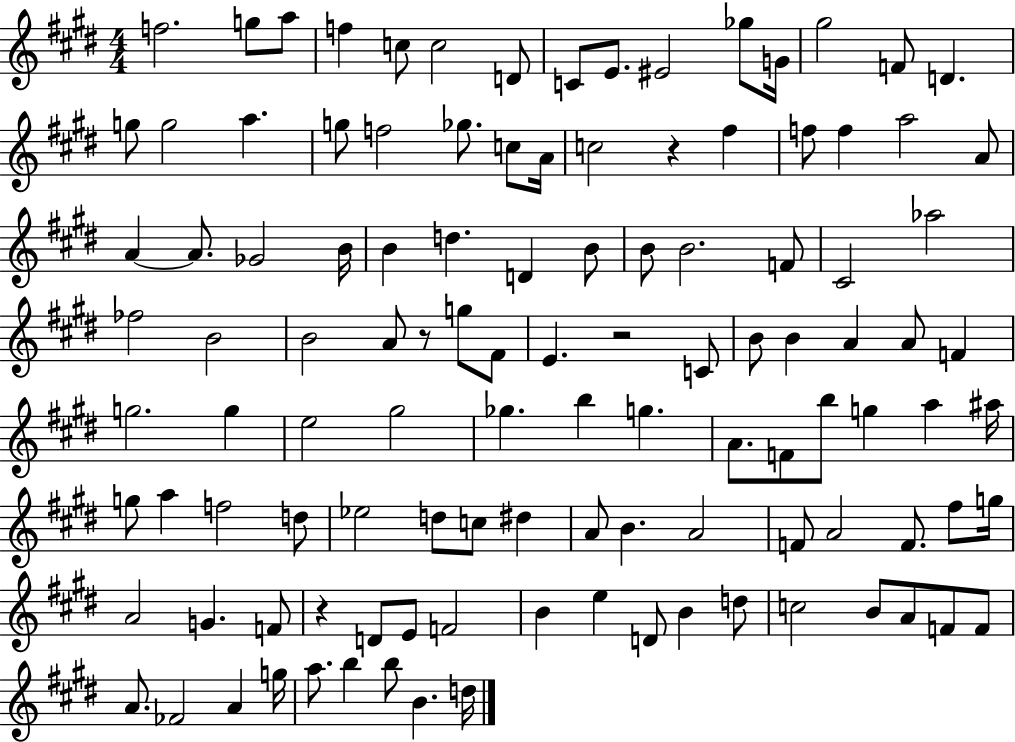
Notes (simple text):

F5/h. G5/e A5/e F5/q C5/e C5/h D4/e C4/e E4/e. E#4/h Gb5/e G4/s G#5/h F4/e D4/q. G5/e G5/h A5/q. G5/e F5/h Gb5/e. C5/e A4/s C5/h R/q F#5/q F5/e F5/q A5/h A4/e A4/q A4/e. Gb4/h B4/s B4/q D5/q. D4/q B4/e B4/e B4/h. F4/e C#4/h Ab5/h Fb5/h B4/h B4/h A4/e R/e G5/e F#4/e E4/q. R/h C4/e B4/e B4/q A4/q A4/e F4/q G5/h. G5/q E5/h G#5/h Gb5/q. B5/q G5/q. A4/e. F4/e B5/e G5/q A5/q A#5/s G5/e A5/q F5/h D5/e Eb5/h D5/e C5/e D#5/q A4/e B4/q. A4/h F4/e A4/h F4/e. F#5/e G5/s A4/h G4/q. F4/e R/q D4/e E4/e F4/h B4/q E5/q D4/e B4/q D5/e C5/h B4/e A4/e F4/e F4/e A4/e. Fb4/h A4/q G5/s A5/e. B5/q B5/e B4/q. D5/s